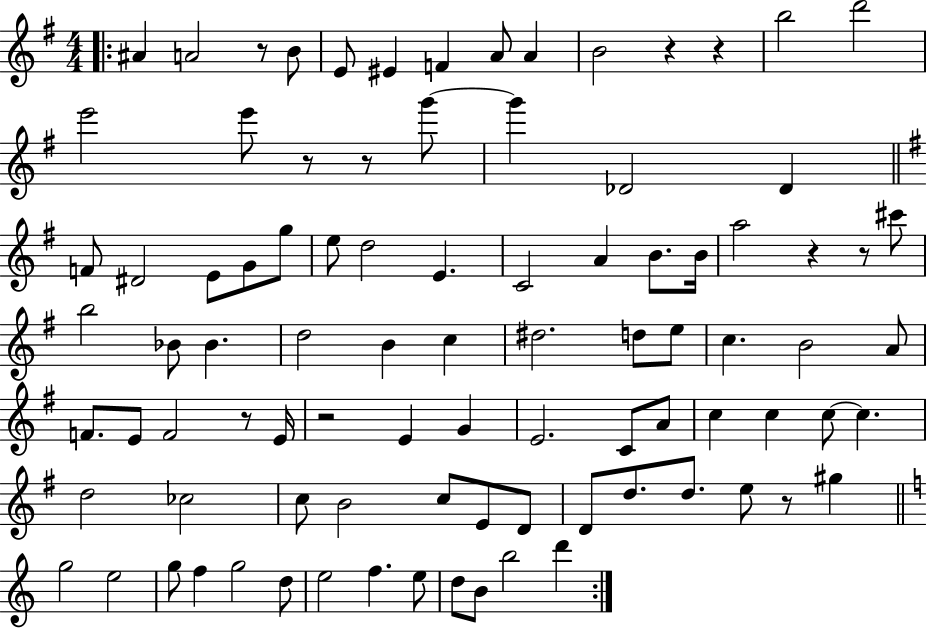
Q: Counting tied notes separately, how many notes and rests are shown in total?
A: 91